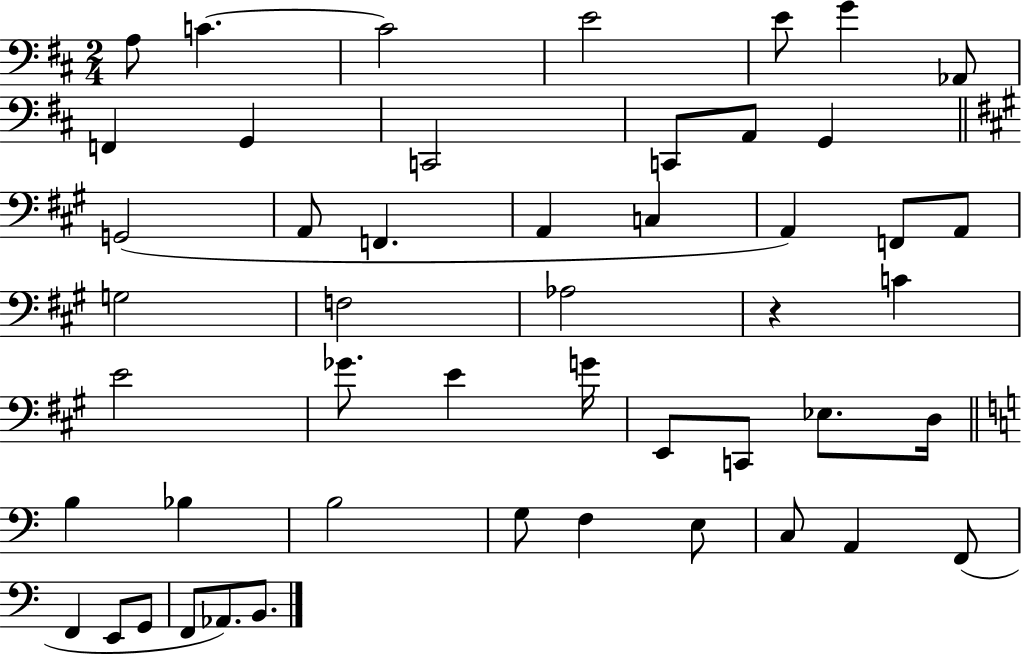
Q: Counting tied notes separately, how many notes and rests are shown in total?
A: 49